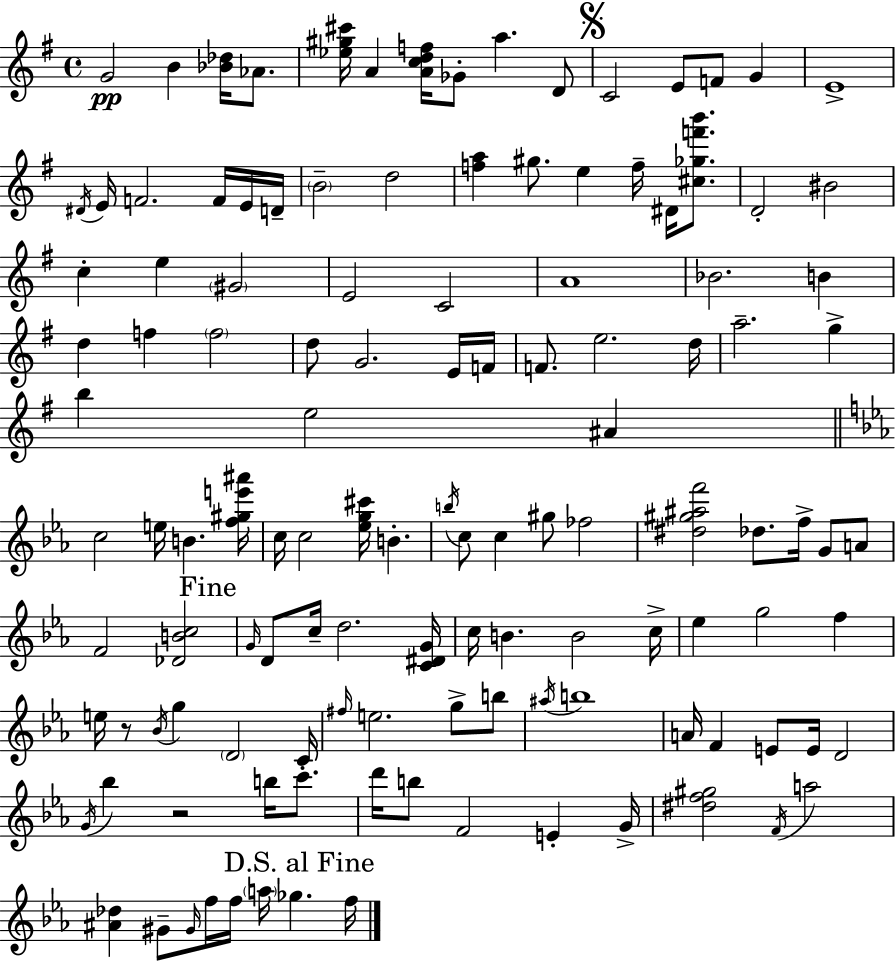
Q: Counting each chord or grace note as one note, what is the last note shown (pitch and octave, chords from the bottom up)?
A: F5